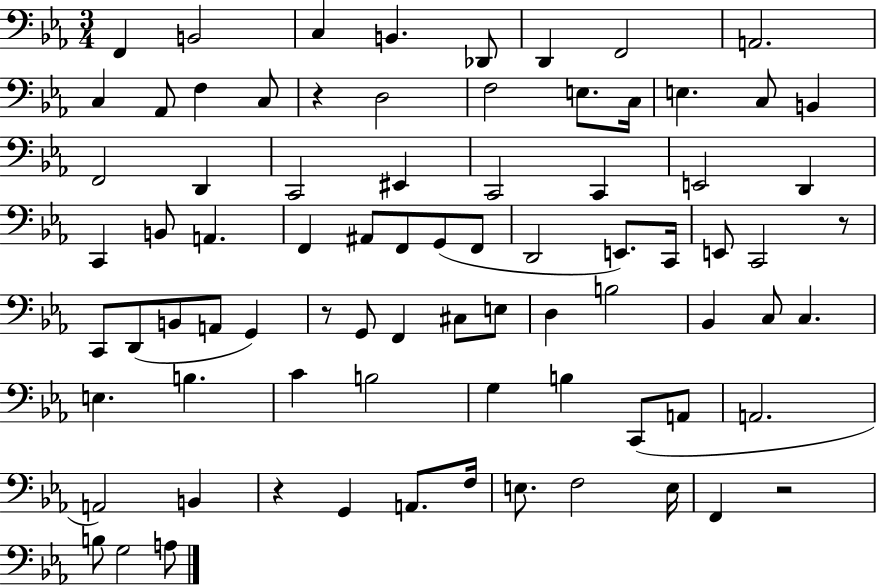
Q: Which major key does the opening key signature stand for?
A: Eb major